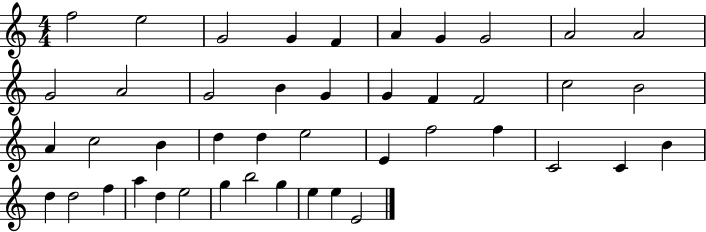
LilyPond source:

{
  \clef treble
  \numericTimeSignature
  \time 4/4
  \key c \major
  f''2 e''2 | g'2 g'4 f'4 | a'4 g'4 g'2 | a'2 a'2 | \break g'2 a'2 | g'2 b'4 g'4 | g'4 f'4 f'2 | c''2 b'2 | \break a'4 c''2 b'4 | d''4 d''4 e''2 | e'4 f''2 f''4 | c'2 c'4 b'4 | \break d''4 d''2 f''4 | a''4 d''4 e''2 | g''4 b''2 g''4 | e''4 e''4 e'2 | \break \bar "|."
}